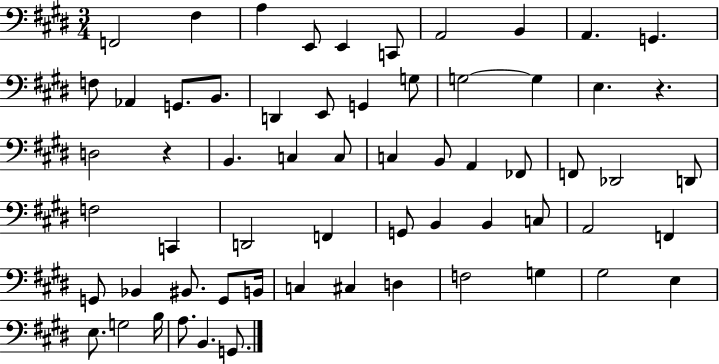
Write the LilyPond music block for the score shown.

{
  \clef bass
  \numericTimeSignature
  \time 3/4
  \key e \major
  f,2 fis4 | a4 e,8 e,4 c,8 | a,2 b,4 | a,4. g,4. | \break f8 aes,4 g,8. b,8. | d,4 e,8 g,4 g8 | g2~ g4 | e4. r4. | \break d2 r4 | b,4. c4 c8 | c4 b,8 a,4 fes,8 | f,8 des,2 d,8 | \break f2 c,4 | d,2 f,4 | g,8 b,4 b,4 c8 | a,2 f,4 | \break g,8 bes,4 bis,8. g,8 b,16 | c4 cis4 d4 | f2 g4 | gis2 e4 | \break e8. g2 b16 | a8. b,4. g,8. | \bar "|."
}